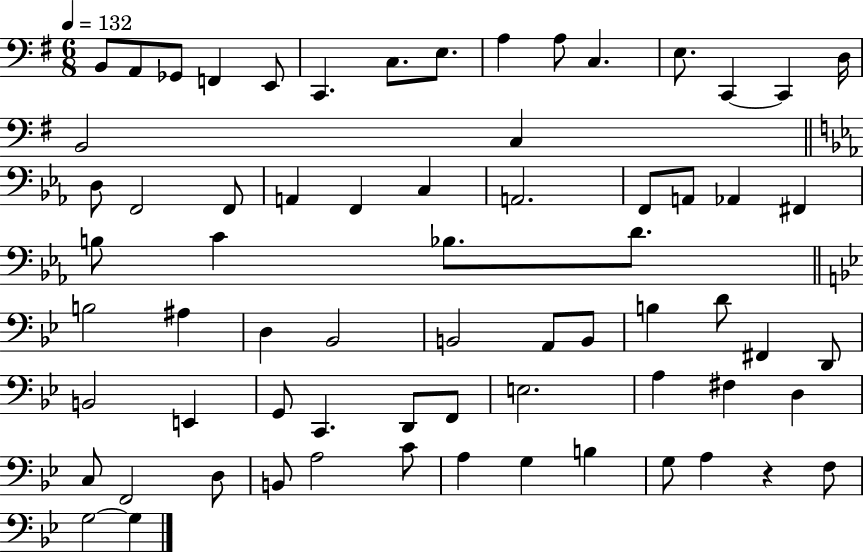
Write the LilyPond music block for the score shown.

{
  \clef bass
  \numericTimeSignature
  \time 6/8
  \key g \major
  \tempo 4 = 132
  b,8 a,8 ges,8 f,4 e,8 | c,4. c8. e8. | a4 a8 c4. | e8. c,4~ c,4 d16 | \break b,2 c4 | \bar "||" \break \key ees \major d8 f,2 f,8 | a,4 f,4 c4 | a,2. | f,8 a,8 aes,4 fis,4 | \break b8 c'4 bes8. d'8. | \bar "||" \break \key bes \major b2 ais4 | d4 bes,2 | b,2 a,8 b,8 | b4 d'8 fis,4 d,8 | \break b,2 e,4 | g,8 c,4. d,8 f,8 | e2. | a4 fis4 d4 | \break c8 f,2 d8 | b,8 a2 c'8 | a4 g4 b4 | g8 a4 r4 f8 | \break g2~ g4 | \bar "|."
}